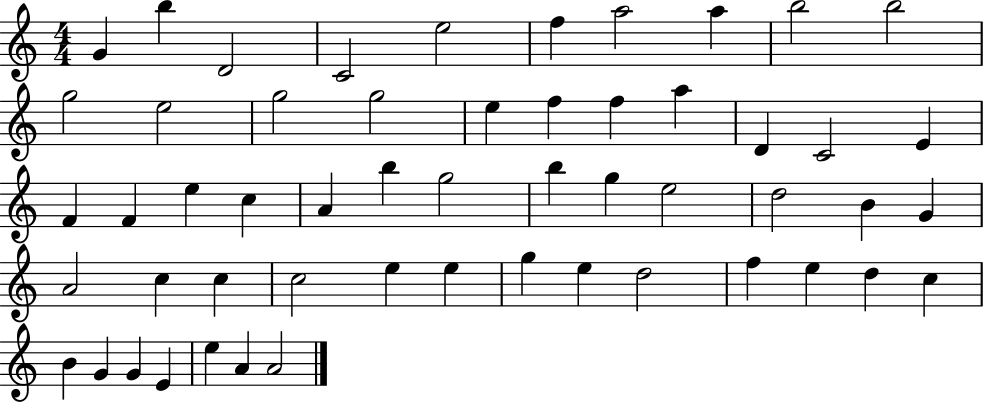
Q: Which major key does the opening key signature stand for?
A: C major